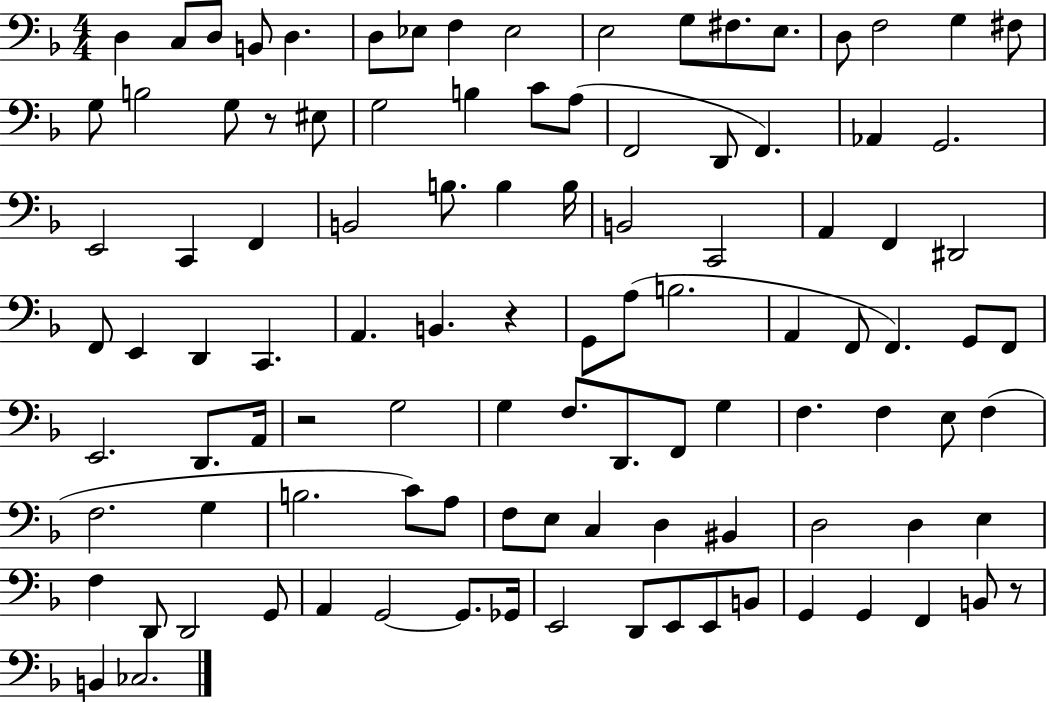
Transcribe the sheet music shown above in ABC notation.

X:1
T:
M:4/4
L:1/8
K:F clef=bass
D,2 C, D, =B,, D,3 | D, _E, F,2 _E,4 | E,4 G, ^F,3/2 E,3/2 | D, F,4 G,2 ^F, |
G, =B,4 G, z ^E, | G,4 =B,2 C (A, | F,,4 D,, F,,3) | _A,,2 G,,6 |
E,,4 C,,2 F,,2 | =B,,4 =B,3/2 =B,2 =B,/2 | =B,,4 C,,4 | A,,2 F,,2 ^D,,4 |
F,, E,,2 D,,2 C,,3 | A,,3 =B,,3 z2 | G,, (A, =B,6 | A,,2 F,, F,,3) G,, F,, |
E,,6 D,,3/2 A,,/2 | z4 G,4 | G,2 F,3/2 D,,3/2 F,, G,2 | F,3 F,2 E, (F,2 |
F,6 G,2 | =B,6 C) A, | F, E, C,2 D,2 ^B,,2 | D,4 D,2 E,2 |
F,2 D,, D,,4 G,, | A,,2 G,,4- G,,3/2 _G,,/2 | E,,4 D,, E,, E,, =B,, | G,,2 G,,2 F,,2 =B,, z |
=B,,2 _C,6 |]